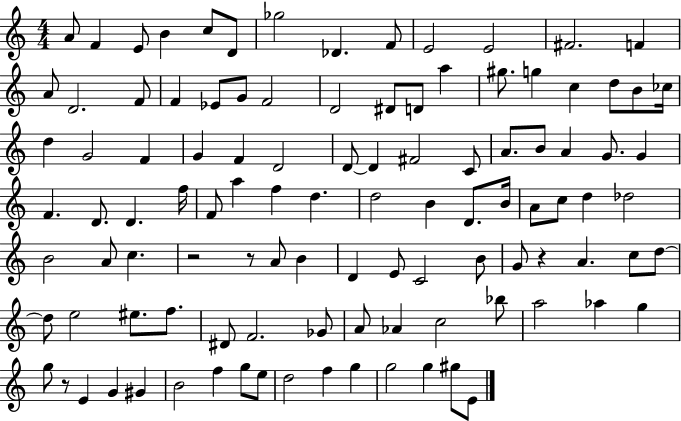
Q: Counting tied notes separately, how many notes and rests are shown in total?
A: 107